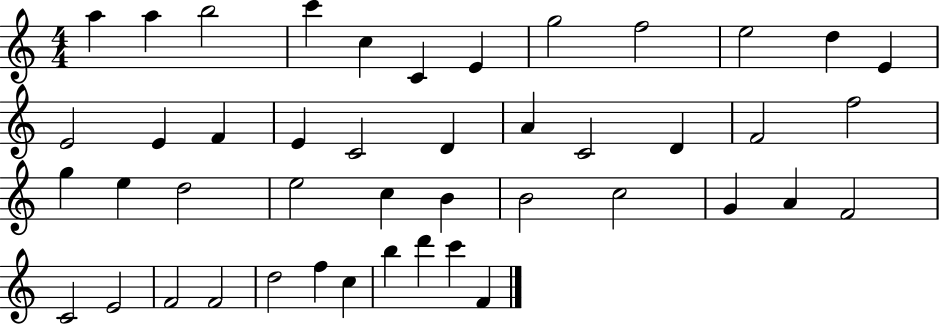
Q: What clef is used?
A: treble